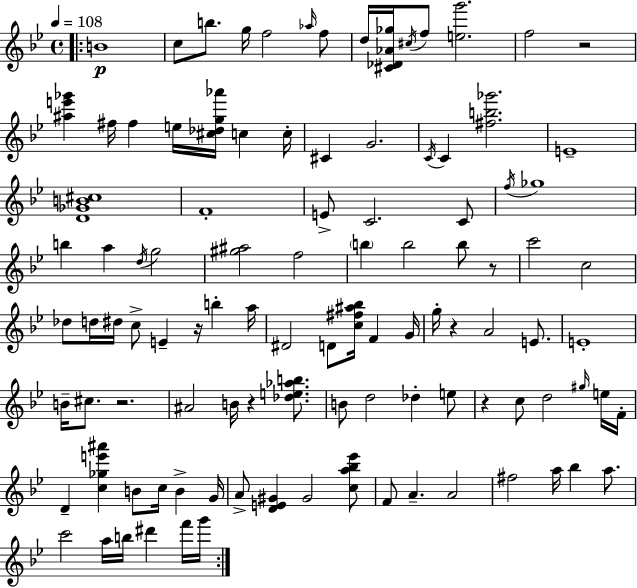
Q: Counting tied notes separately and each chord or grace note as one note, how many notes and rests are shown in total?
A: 104